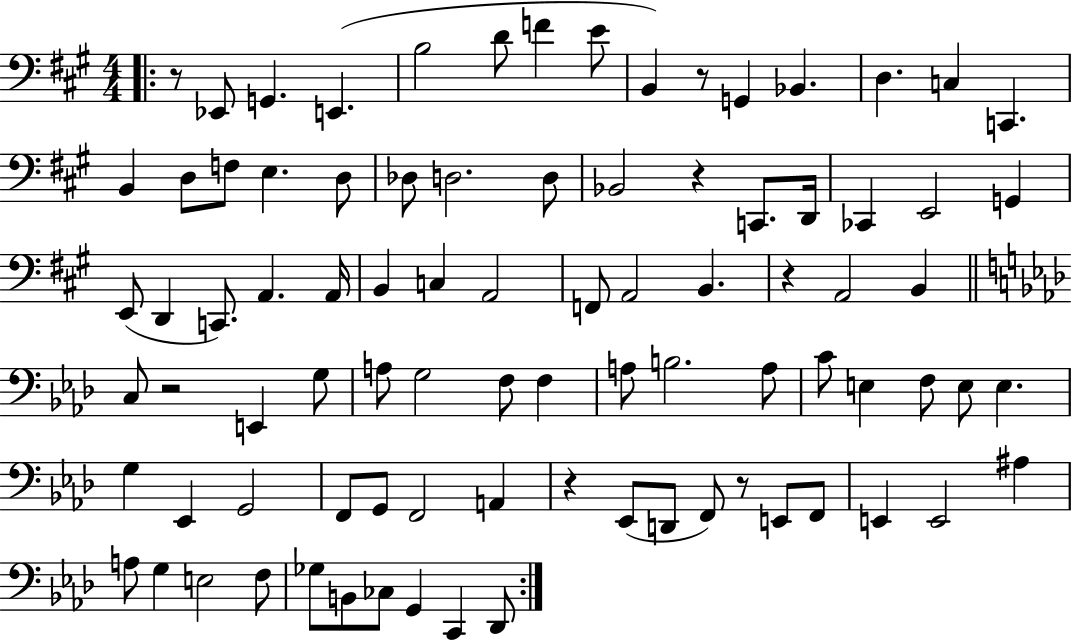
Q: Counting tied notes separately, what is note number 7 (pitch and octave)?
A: E4